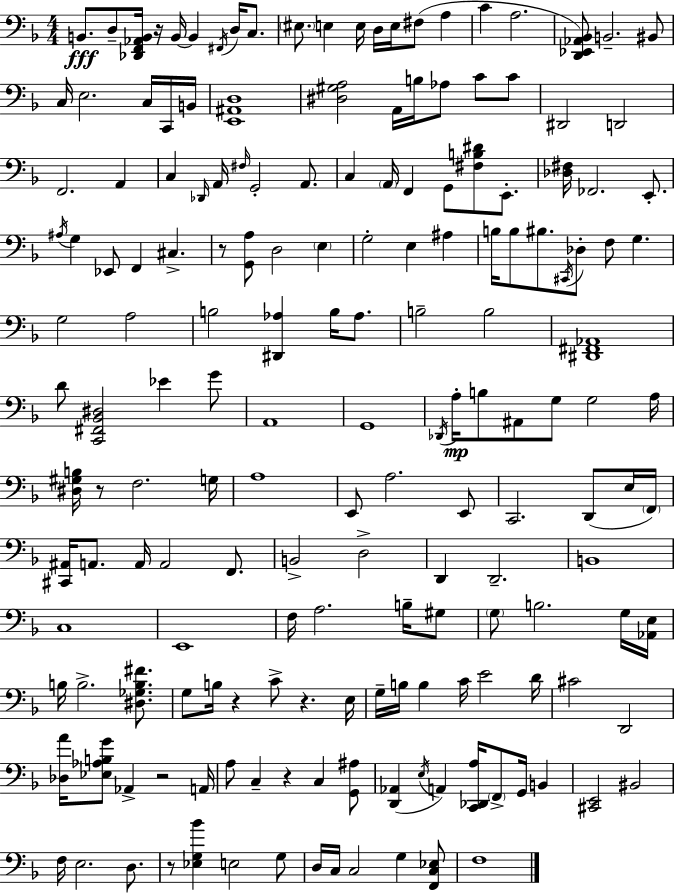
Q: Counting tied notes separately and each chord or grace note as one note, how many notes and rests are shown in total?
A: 174